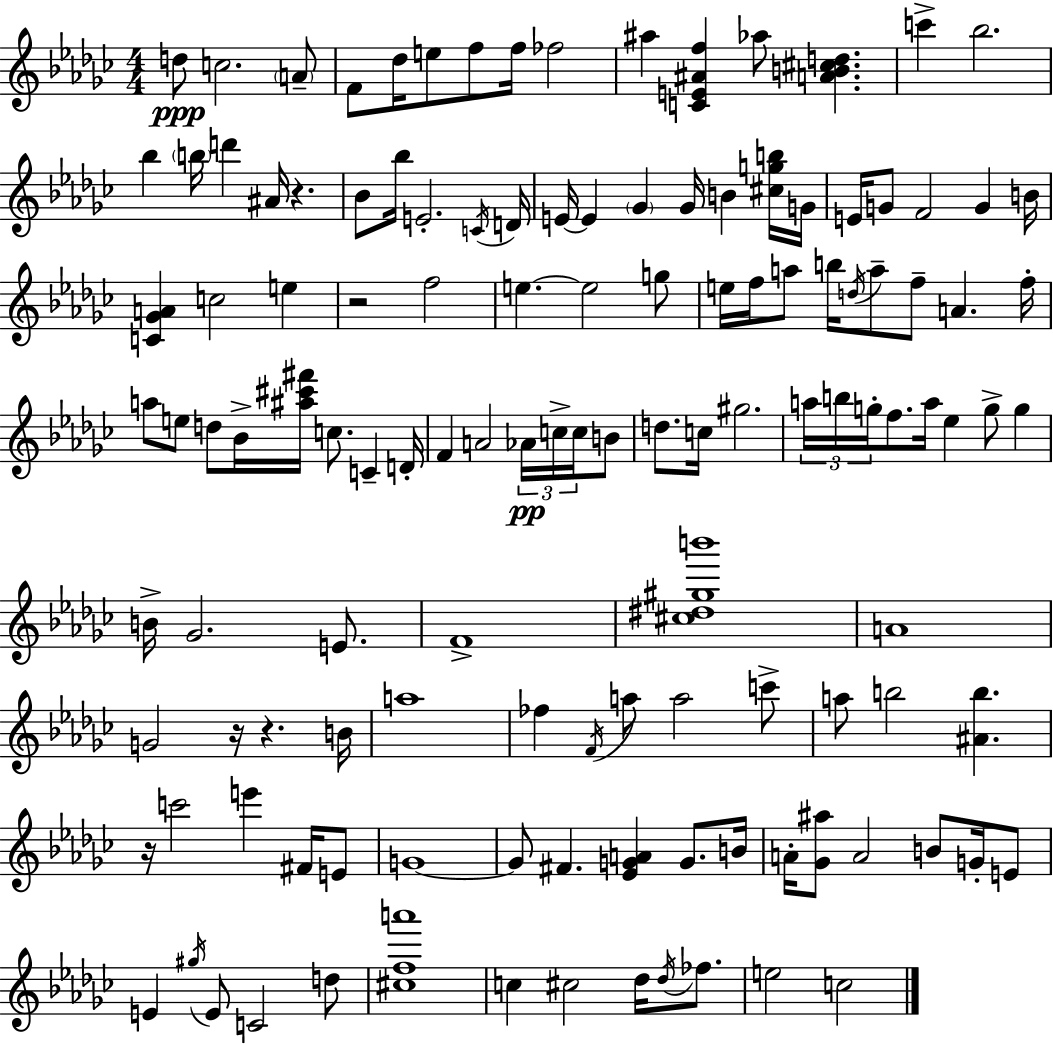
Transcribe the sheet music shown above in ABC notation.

X:1
T:
M:4/4
L:1/8
K:Ebm
!ppp!=d =c6 !tenuto!=A | F d/2 =e f f/2 _f4 | ^a2 [=C=E^Af]2 _a [=A=B^c=d]3 | !accent!=c'2 b6 |
b2 =b/2 =d'2 ^A/2 z3 | B b/2 .=E6 {/=C/2} =D/2 | =E/2- =E2 G2 G/2 =B2 [^c=g=b]/2 =G/2 | =E/2 =G F4 =G2 =B/2 |
[=CG=A]2 =c4 =e2 | z4 f4 | =e3- =e4 =g | =e/2 f/2 =a =b/2 {/=d/2} !tenuto!=a !tenuto!f =A3 .f/2 |
=a =e =d !accent!B/2 [^a^c'^f']/2 =c3/2 !tenuto!=C2 .=D/2 | F2 =A4 (3!pp!_A/2 !accent!=c/2 =c/2 =B | =d3/2 =c/2 ^g6 | (3=a/2 =b/2 .=g/2 f3/2 =a/2 e2 !accent!=g =g2 |
!accent!=B/2 G6 =E3/2 | !accent!F8 | [^c^d^g=b']8 | =A8 |
=G4 z/2 z3 =B/2 | =a8 | _f2 {/=F/2} =a =a4 !accent!=c' | =a =b4 [^A=b]3 |
z/2 =c'4 =e'2 ^F/2 =E | =G8- | =G ^F3 [E=G=A]2 =G3/2 =B/2 | .=A/2 [G^a] =A4 =B .=G/2 =E |
=E2 {/^g/2} =E =C4 =d | [^cf=a']8 | =c2 ^c4 d/2 {/d/2} _f3/2 | =e4 =c4 |]